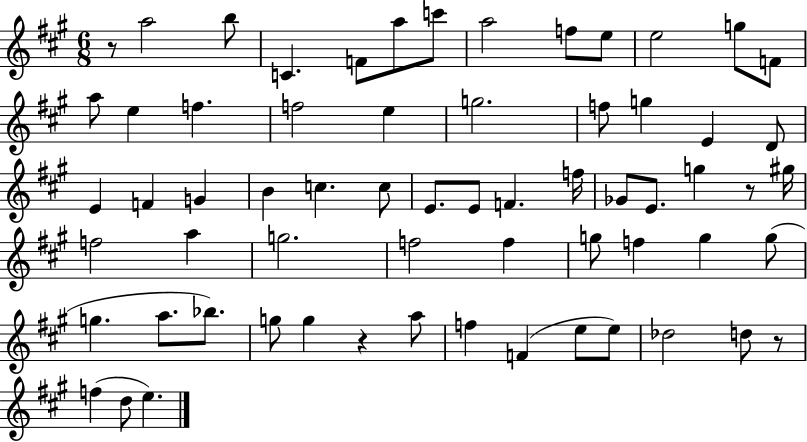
{
  \clef treble
  \numericTimeSignature
  \time 6/8
  \key a \major
  r8 a''2 b''8 | c'4. f'8 a''8 c'''8 | a''2 f''8 e''8 | e''2 g''8 f'8 | \break a''8 e''4 f''4. | f''2 e''4 | g''2. | f''8 g''4 e'4 d'8 | \break e'4 f'4 g'4 | b'4 c''4. c''8 | e'8. e'8 f'4. f''16 | ges'8 e'8. g''4 r8 gis''16 | \break f''2 a''4 | g''2. | f''2 f''4 | g''8 f''4 g''4 g''8( | \break g''4. a''8. bes''8.) | g''8 g''4 r4 a''8 | f''4 f'4( e''8 e''8) | des''2 d''8 r8 | \break f''4( d''8 e''4.) | \bar "|."
}